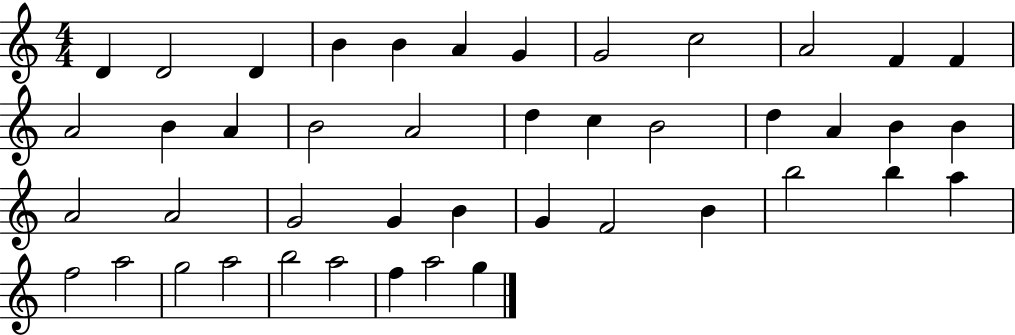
X:1
T:
M:4/4
L:1/8
K:C
D2 D4 D2 | B2 B2 A2 G2 | G4 c4 | A4 F2 F2 |
A4 B2 A2 | B4 A4 | d2 c2 B4 | d2 A2 B2 B2 |
A4 A4 | G4 G2 B2 | G2 F4 B2 | b4 b2 a2 |
f4 a4 | g4 a4 | b4 a4 | f2 a4 g2 |]